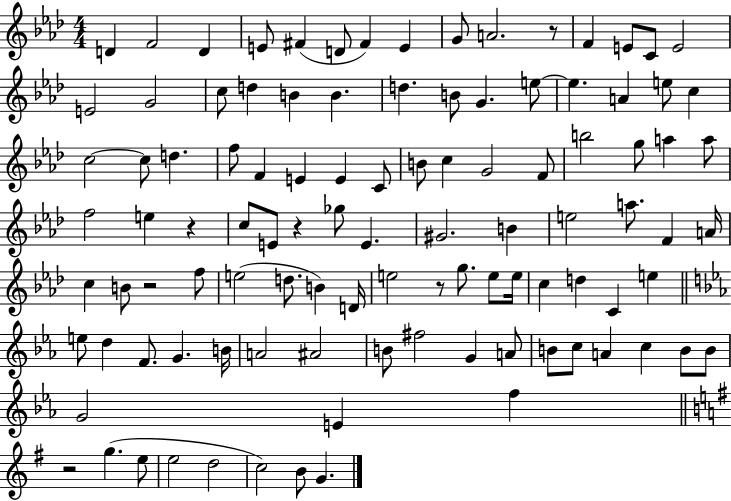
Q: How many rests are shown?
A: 6